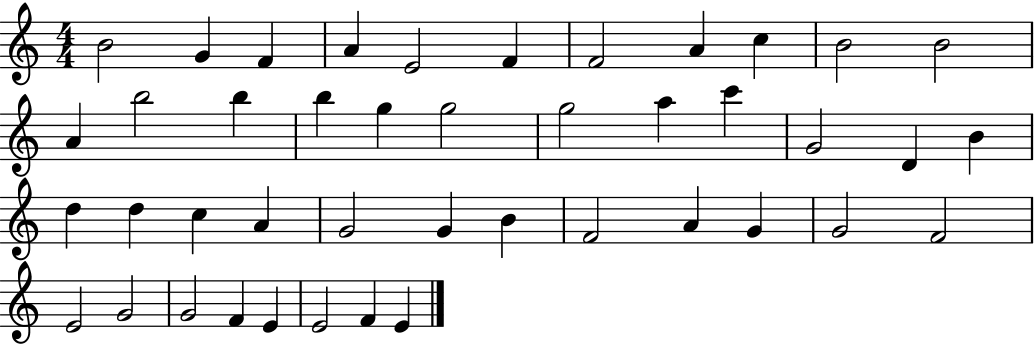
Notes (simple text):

B4/h G4/q F4/q A4/q E4/h F4/q F4/h A4/q C5/q B4/h B4/h A4/q B5/h B5/q B5/q G5/q G5/h G5/h A5/q C6/q G4/h D4/q B4/q D5/q D5/q C5/q A4/q G4/h G4/q B4/q F4/h A4/q G4/q G4/h F4/h E4/h G4/h G4/h F4/q E4/q E4/h F4/q E4/q